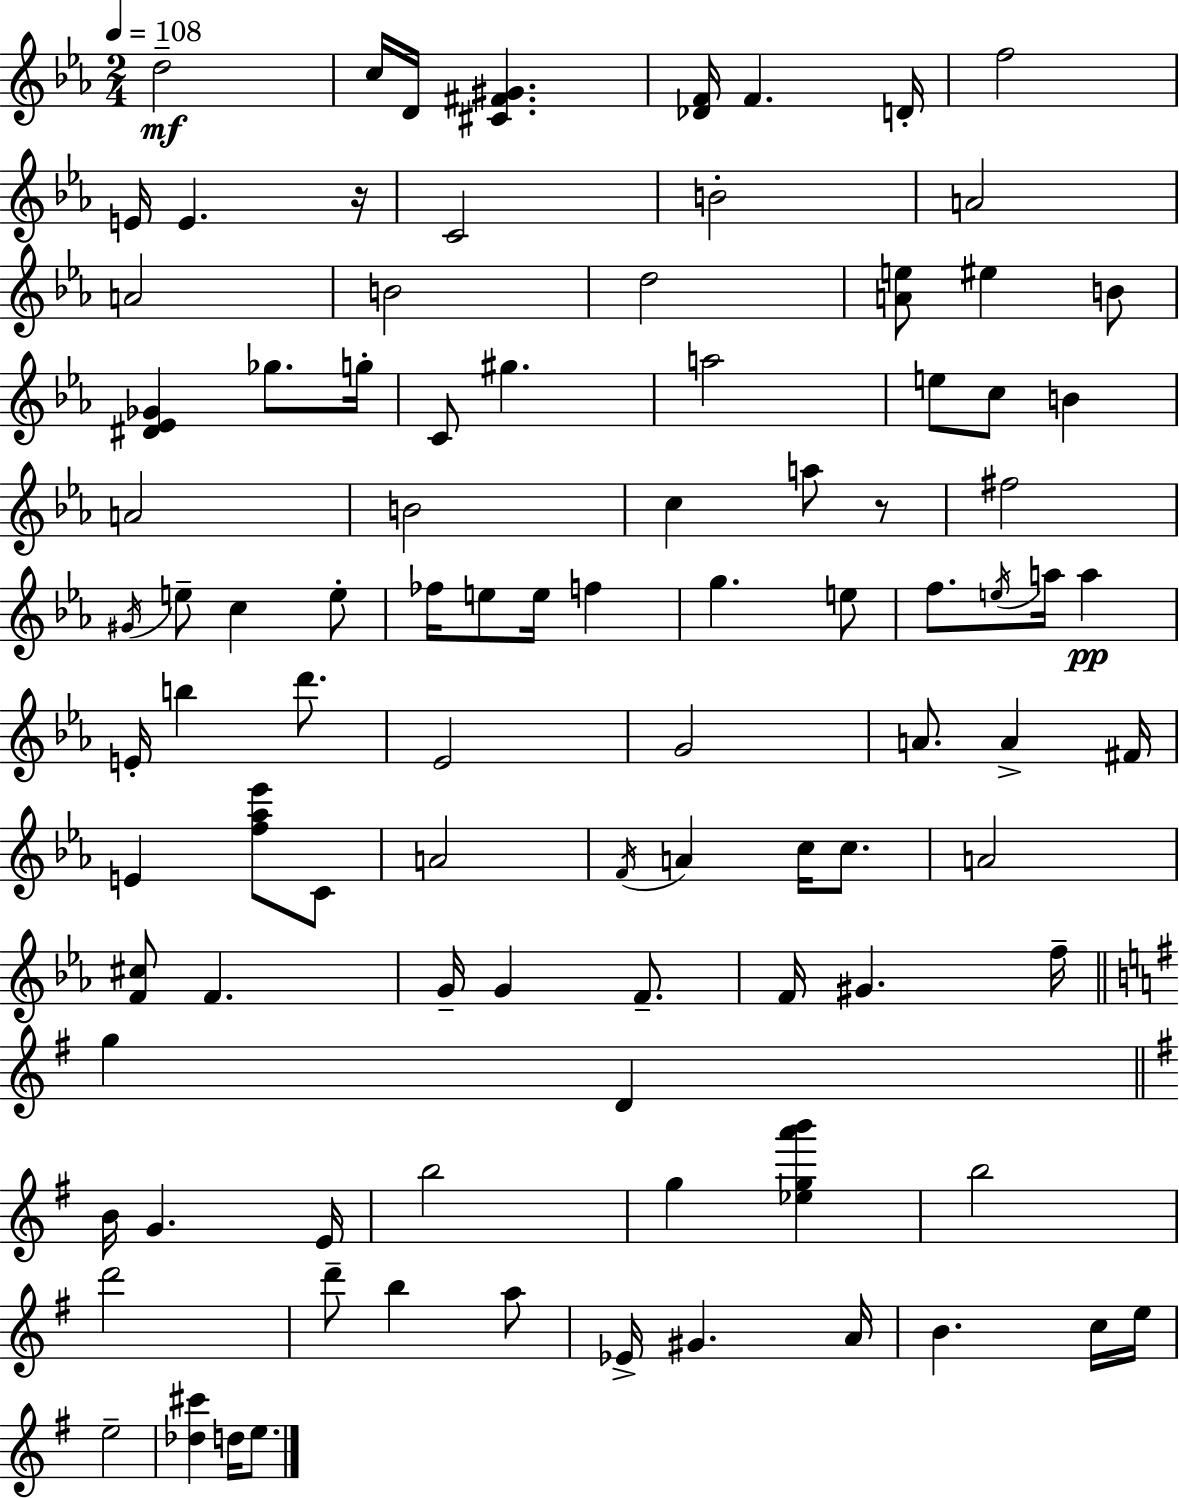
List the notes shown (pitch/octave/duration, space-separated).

D5/h C5/s D4/s [C#4,F#4,G#4]/q. [Db4,F4]/s F4/q. D4/s F5/h E4/s E4/q. R/s C4/h B4/h A4/h A4/h B4/h D5/h [A4,E5]/e E#5/q B4/e [D#4,Eb4,Gb4]/q Gb5/e. G5/s C4/e G#5/q. A5/h E5/e C5/e B4/q A4/h B4/h C5/q A5/e R/e F#5/h {G#4/s} E5/e C5/q E5/e Fb5/s E5/e E5/s F5/q G5/q. E5/e F5/e. {E5/s} A5/s A5/q E4/s B5/q D6/e. Eb4/h G4/h A4/e. A4/q F#4/s E4/q [F5,Ab5,Eb6]/e C4/e A4/h {F4/s} A4/q C5/s C5/e. A4/h [F4,C#5]/e F4/q. G4/s G4/q F4/e. F4/s G#4/q. F5/s G5/q D4/q B4/s G4/q. E4/s B5/h G5/q [Eb5,G5,A6,B6]/q B5/h D6/h D6/e B5/q A5/e Eb4/s G#4/q. A4/s B4/q. C5/s E5/s E5/h [Db5,C#6]/q D5/s E5/e.